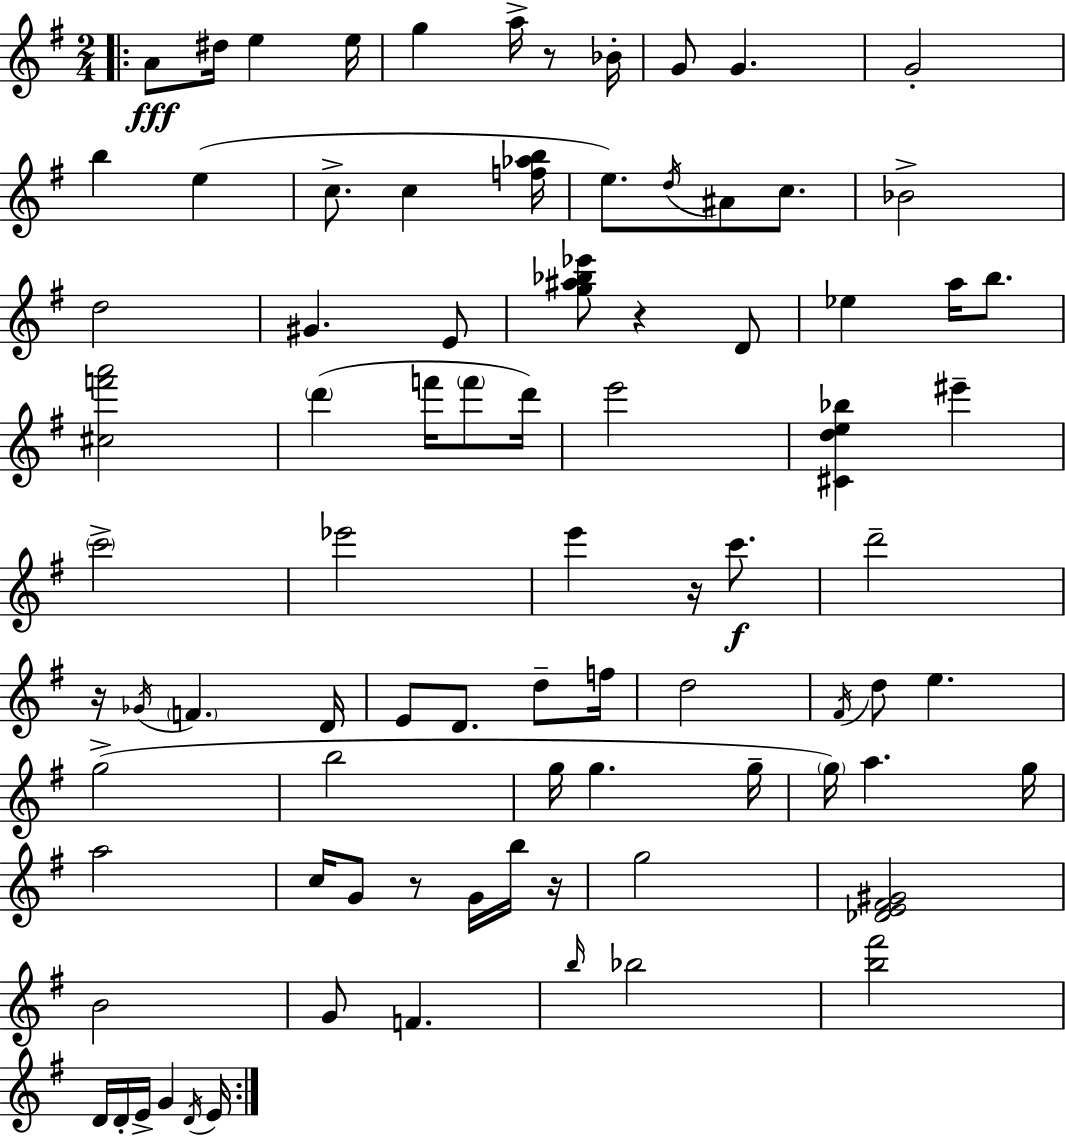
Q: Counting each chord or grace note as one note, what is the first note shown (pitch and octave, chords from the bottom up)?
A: A4